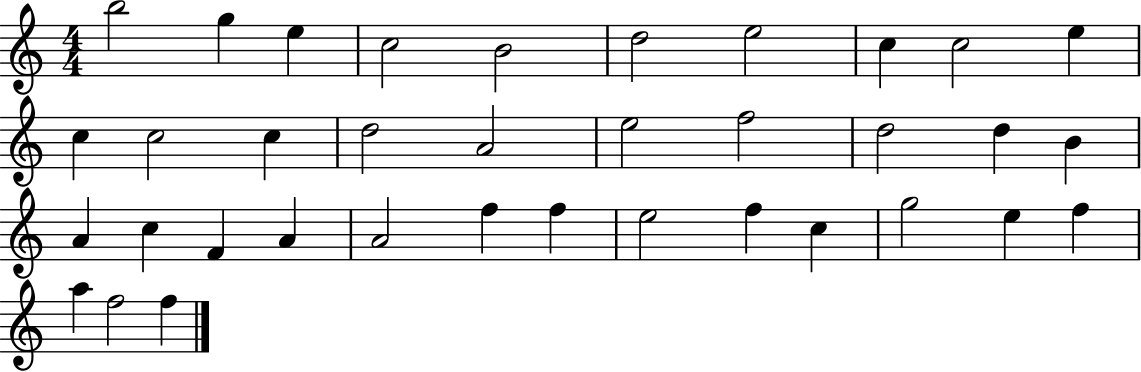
X:1
T:
M:4/4
L:1/8
K:C
b4 g2 e2 | c4 B4 | d4 e4 | c2 c4 e2 |
c2 c4 c2 | d4 A4 | e4 f4 | d4 d2 B2 |
A2 c2 F2 A2 | A4 f2 f2 | e4 f2 c2 | g4 e2 f2 |
a2 f4 f2 |]